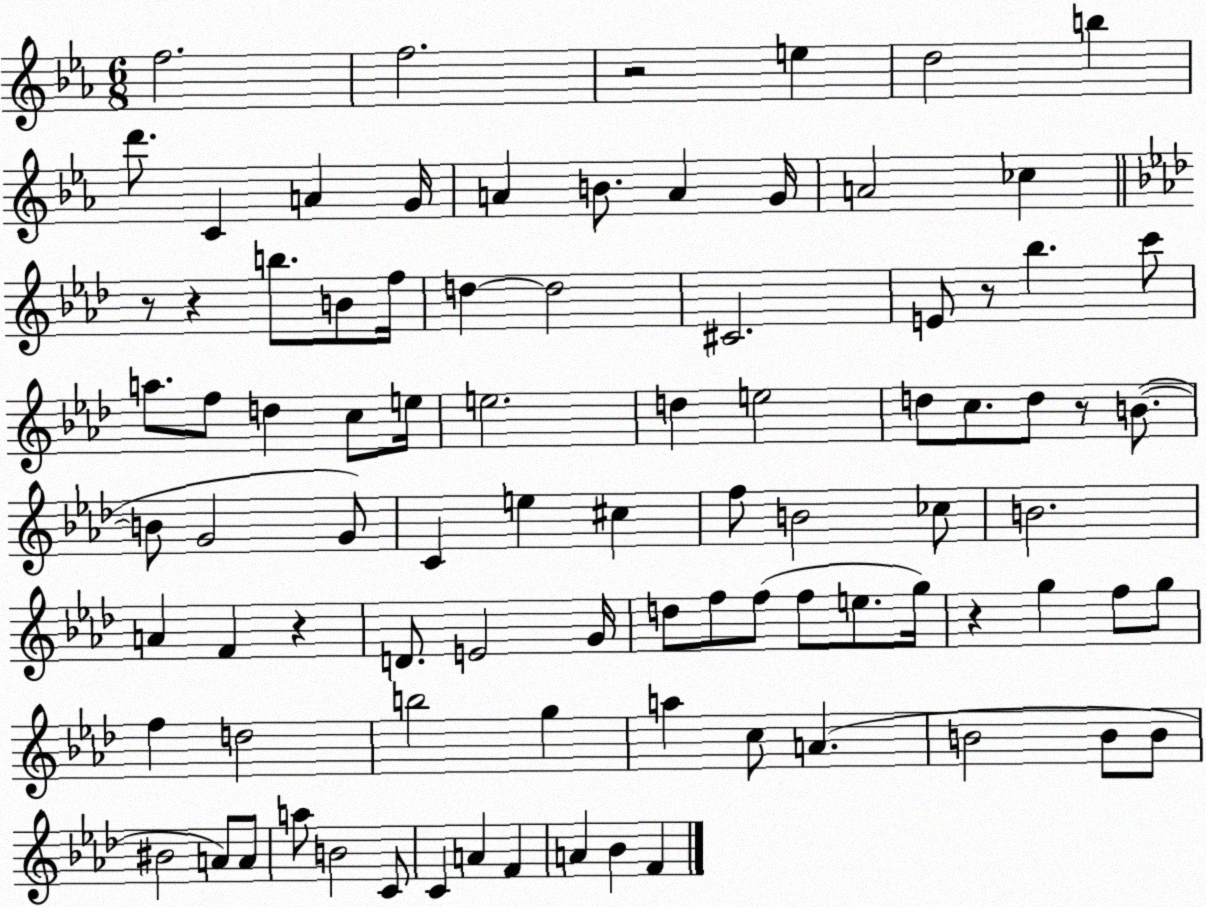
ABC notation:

X:1
T:
M:6/8
L:1/8
K:Eb
f6 | f6 | z4 =e2 | d4 =b2 |
d'3/2 C2 =A2 G/2 | =A2 =B3/2 =A2 G/2 | =A4 _c2 ||
K:Fm
z z2 =b3/2 =B f/2 | =d2- =d4 | ^C6 | =E z b3 c' |
=a3/2 f =d2 c =e/2 | =e6 | =d2 =e4 | =d c3/2 =d z (=B3/2- |
=B G4 G) | C2 =e2 ^c2 | f =B4 _c | =B6 |
=A2 F2 z2 | =D3/2 =E4 G/2 | =d f (f f =e3/2 g/2) | z2 g2 f g |
f2 =d4 | =b4 g2 | =a2 c (=A3 | =B4 =B =B |
^B4 =A) =A | =a =B4 C | C2 =A2 F2 | =A2 B2 F2 |]